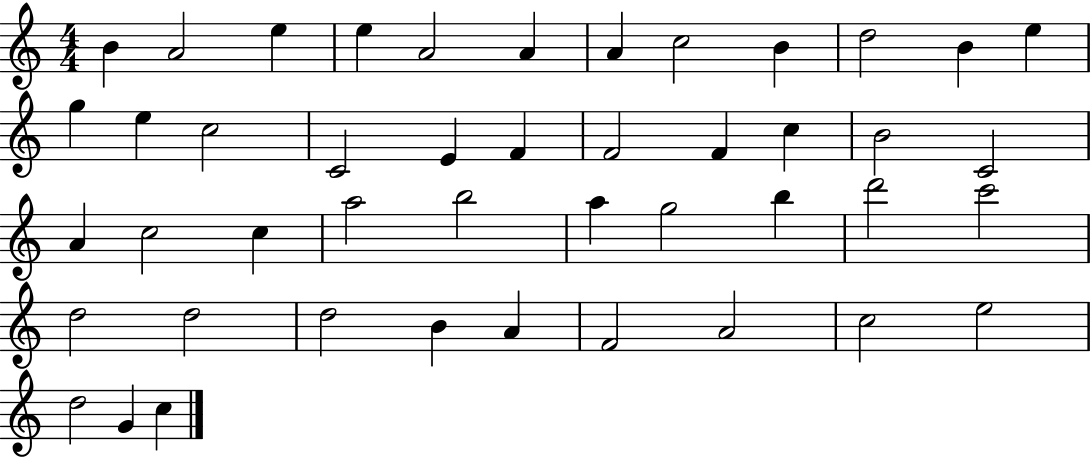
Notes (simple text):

B4/q A4/h E5/q E5/q A4/h A4/q A4/q C5/h B4/q D5/h B4/q E5/q G5/q E5/q C5/h C4/h E4/q F4/q F4/h F4/q C5/q B4/h C4/h A4/q C5/h C5/q A5/h B5/h A5/q G5/h B5/q D6/h C6/h D5/h D5/h D5/h B4/q A4/q F4/h A4/h C5/h E5/h D5/h G4/q C5/q